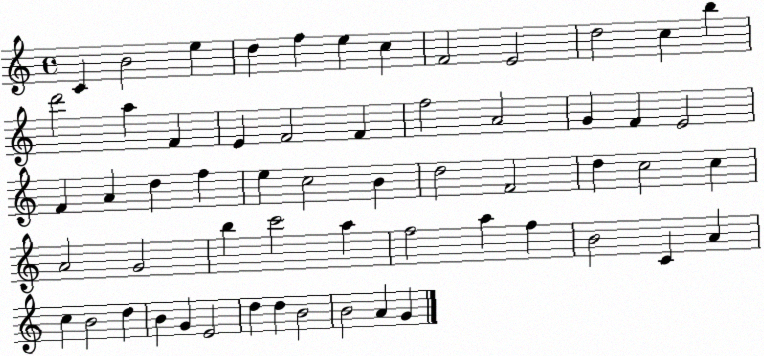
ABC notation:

X:1
T:
M:C
L:1/8
K:C
C2 B4 e2 | d2 f2 e2 c2 | F4 E4 | d4 c2 b2 |
d'4 a2 F2 | E2 F4 F2 | f4 A4 | G2 F2 E4 |
F2 A2 d2 f2 | e2 c4 B2 | d4 F4 | d2 c4 c2 |
A4 G4 | b2 c'4 a2 | f4 a2 f2 | B4 C2 A2 |
c2 B4 d2 | B2 G2 E4 | d2 d2 B4 | B4 A2 G2 |]